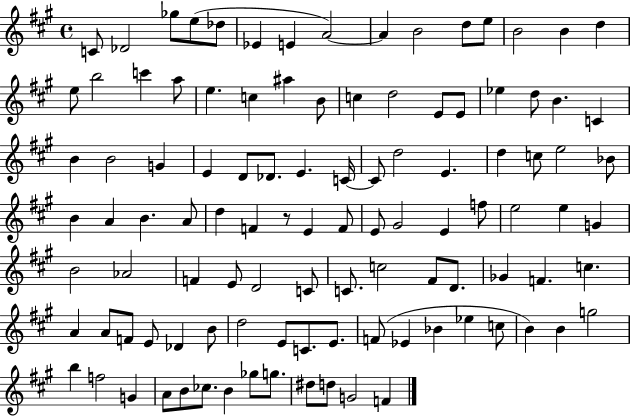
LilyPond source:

{
  \clef treble
  \time 4/4
  \defaultTimeSignature
  \key a \major
  c'8 des'2 ges''8 e''8( des''8 | ees'4 e'4 a'2~) | a'4 b'2 d''8 e''8 | b'2 b'4 d''4 | \break e''8 b''2 c'''4 a''8 | e''4. c''4 ais''4 b'8 | c''4 d''2 e'8 e'8 | ees''4 d''8 b'4. c'4 | \break b'4 b'2 g'4 | e'4 d'8 des'8. e'4. c'16~ | c'8 d''2 e'4. | d''4 c''8 e''2 bes'8 | \break b'4 a'4 b'4. a'8 | d''4 f'4 r8 e'4 f'8 | e'8 gis'2 e'4 f''8 | e''2 e''4 g'4 | \break b'2 aes'2 | f'4 e'8 d'2 c'8 | c'8. c''2 fis'8 d'8. | ges'4 f'4. c''4. | \break a'4 a'8 f'8 e'8 des'4 b'8 | d''2 e'8 c'8. e'8. | f'8( ees'4 bes'4 ees''4 c''8 | b'4) b'4 g''2 | \break b''4 f''2 g'4 | a'8 b'8 ces''8. b'4 ges''8 g''8. | dis''8 d''8 g'2 f'4 | \bar "|."
}